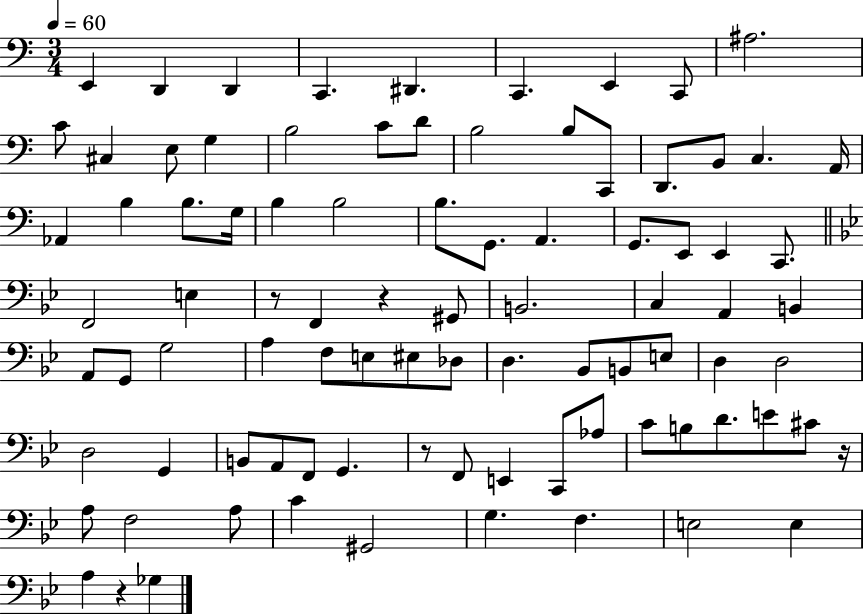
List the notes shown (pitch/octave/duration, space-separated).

E2/q D2/q D2/q C2/q. D#2/q. C2/q. E2/q C2/e A#3/h. C4/e C#3/q E3/e G3/q B3/h C4/e D4/e B3/h B3/e C2/e D2/e. B2/e C3/q. A2/s Ab2/q B3/q B3/e. G3/s B3/q B3/h B3/e. G2/e. A2/q. G2/e. E2/e E2/q C2/e. F2/h E3/q R/e F2/q R/q G#2/e B2/h. C3/q A2/q B2/q A2/e G2/e G3/h A3/q F3/e E3/e E#3/e Db3/e D3/q. Bb2/e B2/e E3/e D3/q D3/h D3/h G2/q B2/e A2/e F2/e G2/q. R/e F2/e E2/q C2/e Ab3/e C4/e B3/e D4/e. E4/e C#4/e R/s A3/e F3/h A3/e C4/q G#2/h G3/q. F3/q. E3/h E3/q A3/q R/q Gb3/q